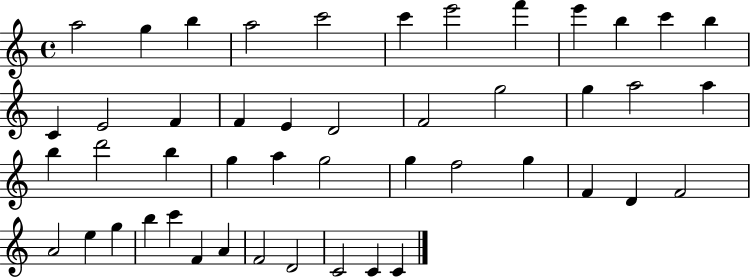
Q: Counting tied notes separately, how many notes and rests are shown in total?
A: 47